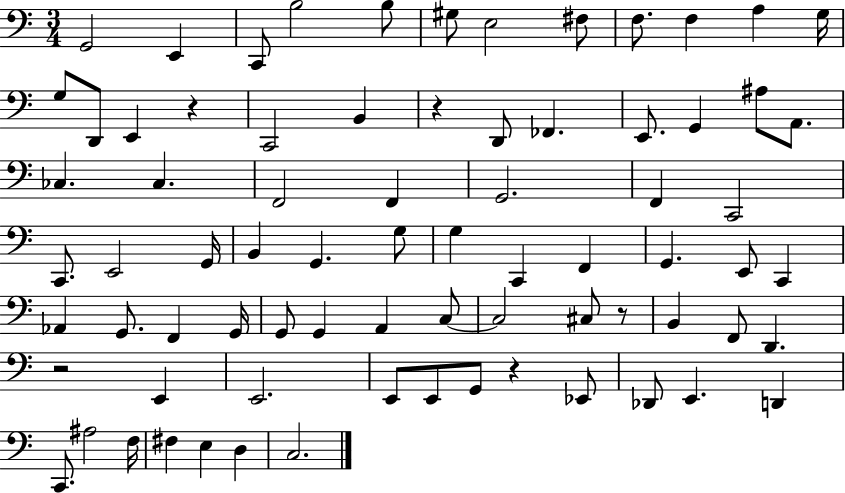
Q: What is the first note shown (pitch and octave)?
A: G2